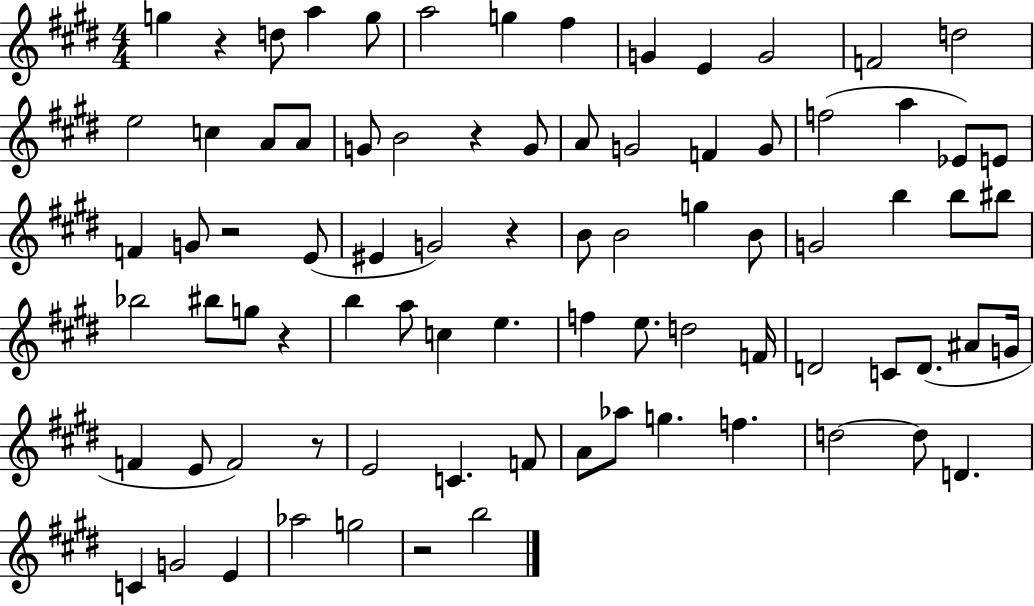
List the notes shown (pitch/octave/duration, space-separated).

G5/q R/q D5/e A5/q G5/e A5/h G5/q F#5/q G4/q E4/q G4/h F4/h D5/h E5/h C5/q A4/e A4/e G4/e B4/h R/q G4/e A4/e G4/h F4/q G4/e F5/h A5/q Eb4/e E4/e F4/q G4/e R/h E4/e E#4/q G4/h R/q B4/e B4/h G5/q B4/e G4/h B5/q B5/e B#5/e Bb5/h B#5/e G5/e R/q B5/q A5/e C5/q E5/q. F5/q E5/e. D5/h F4/s D4/h C4/e D4/e. A#4/e G4/s F4/q E4/e F4/h R/e E4/h C4/q. F4/e A4/e Ab5/e G5/q. F5/q. D5/h D5/e D4/q. C4/q G4/h E4/q Ab5/h G5/h R/h B5/h